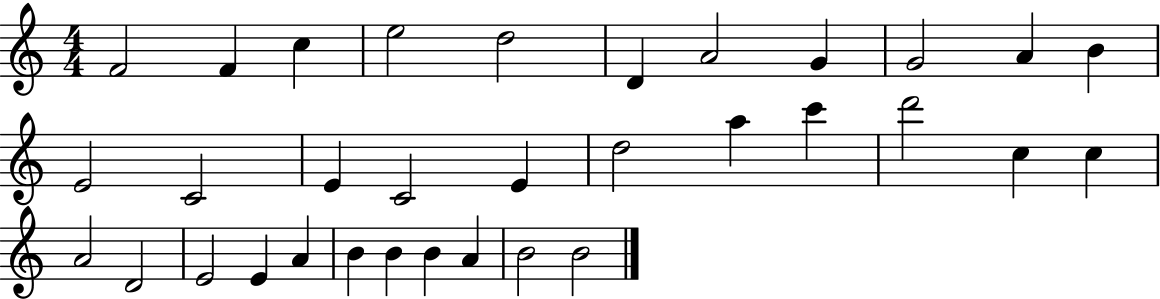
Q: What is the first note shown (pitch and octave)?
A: F4